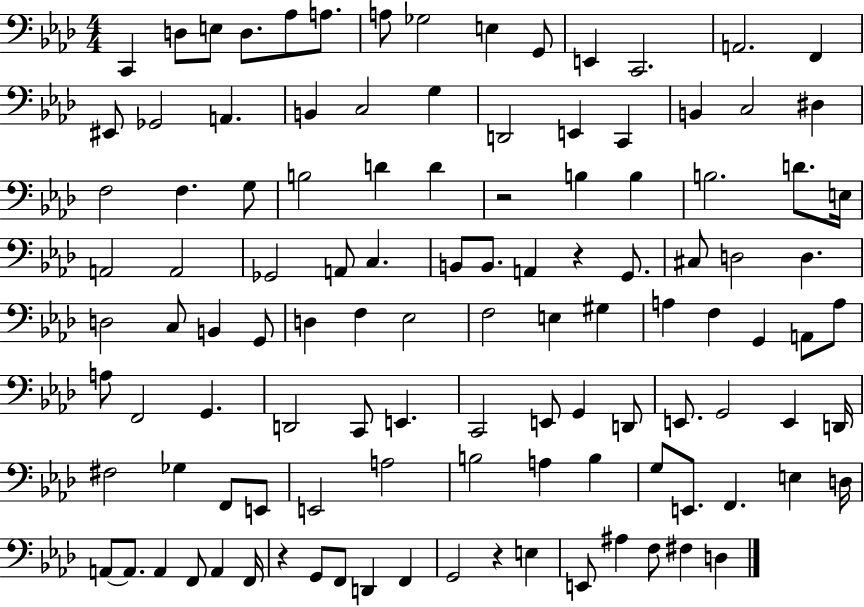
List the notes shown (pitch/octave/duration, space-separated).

C2/q D3/e E3/e D3/e. Ab3/e A3/e. A3/e Gb3/h E3/q G2/e E2/q C2/h. A2/h. F2/q E#2/e Gb2/h A2/q. B2/q C3/h G3/q D2/h E2/q C2/q B2/q C3/h D#3/q F3/h F3/q. G3/e B3/h D4/q D4/q R/h B3/q B3/q B3/h. D4/e. E3/s A2/h A2/h Gb2/h A2/e C3/q. B2/e B2/e. A2/q R/q G2/e. C#3/e D3/h D3/q. D3/h C3/e B2/q G2/e D3/q F3/q Eb3/h F3/h E3/q G#3/q A3/q F3/q G2/q A2/e A3/e A3/e F2/h G2/q. D2/h C2/e E2/q. C2/h E2/e G2/q D2/e E2/e. G2/h E2/q D2/s F#3/h Gb3/q F2/e E2/e E2/h A3/h B3/h A3/q B3/q G3/e E2/e. F2/q. E3/q D3/s A2/e A2/e. A2/q F2/e A2/q F2/s R/q G2/e F2/e D2/q F2/q G2/h R/q E3/q E2/e A#3/q F3/e F#3/q D3/q